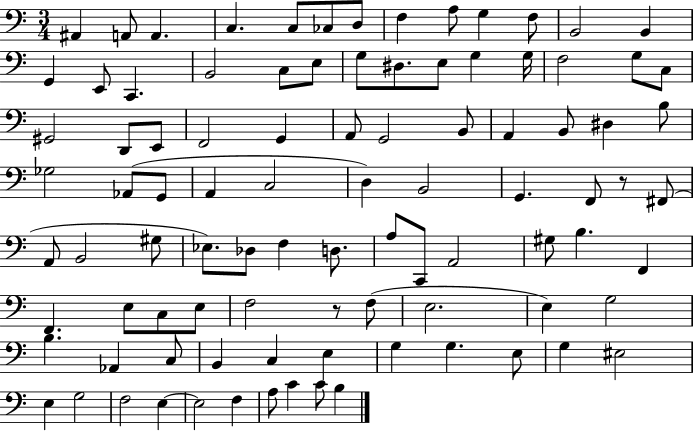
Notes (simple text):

A#2/q A2/e A2/q. C3/q. C3/e Cb3/e D3/e F3/q A3/e G3/q F3/e B2/h B2/q G2/q E2/e C2/q. B2/h C3/e E3/e G3/e D#3/e. E3/e G3/q G3/s F3/h G3/e C3/e G#2/h D2/e E2/e F2/h G2/q A2/e G2/h B2/e A2/q B2/e D#3/q B3/e Gb3/h Ab2/e G2/e A2/q C3/h D3/q B2/h G2/q. F2/e R/e F#2/e A2/e B2/h G#3/e Eb3/e. Db3/e F3/q D3/e. A3/e C2/e A2/h G#3/e B3/q. F2/q F2/q. E3/e C3/e E3/e F3/h R/e F3/e E3/h. E3/q G3/h B3/q. Ab2/q C3/e B2/q C3/q E3/q G3/q G3/q. E3/e G3/q E#3/h E3/q G3/h F3/h E3/q E3/h F3/q A3/e C4/q C4/e B3/q